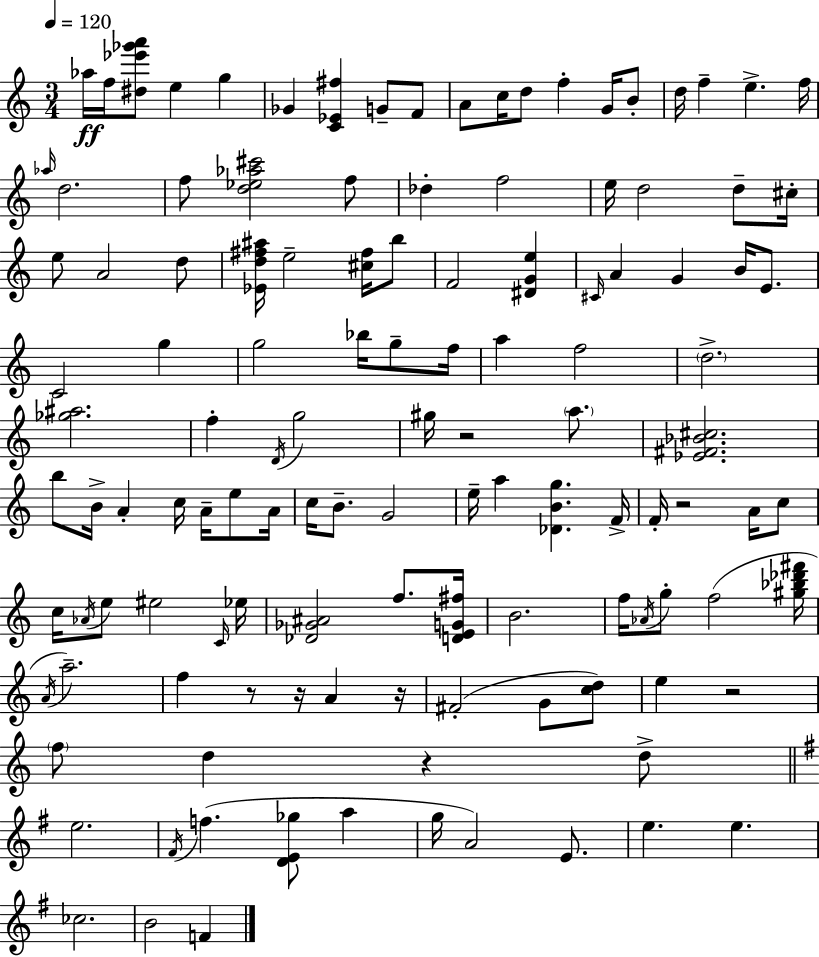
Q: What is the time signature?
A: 3/4